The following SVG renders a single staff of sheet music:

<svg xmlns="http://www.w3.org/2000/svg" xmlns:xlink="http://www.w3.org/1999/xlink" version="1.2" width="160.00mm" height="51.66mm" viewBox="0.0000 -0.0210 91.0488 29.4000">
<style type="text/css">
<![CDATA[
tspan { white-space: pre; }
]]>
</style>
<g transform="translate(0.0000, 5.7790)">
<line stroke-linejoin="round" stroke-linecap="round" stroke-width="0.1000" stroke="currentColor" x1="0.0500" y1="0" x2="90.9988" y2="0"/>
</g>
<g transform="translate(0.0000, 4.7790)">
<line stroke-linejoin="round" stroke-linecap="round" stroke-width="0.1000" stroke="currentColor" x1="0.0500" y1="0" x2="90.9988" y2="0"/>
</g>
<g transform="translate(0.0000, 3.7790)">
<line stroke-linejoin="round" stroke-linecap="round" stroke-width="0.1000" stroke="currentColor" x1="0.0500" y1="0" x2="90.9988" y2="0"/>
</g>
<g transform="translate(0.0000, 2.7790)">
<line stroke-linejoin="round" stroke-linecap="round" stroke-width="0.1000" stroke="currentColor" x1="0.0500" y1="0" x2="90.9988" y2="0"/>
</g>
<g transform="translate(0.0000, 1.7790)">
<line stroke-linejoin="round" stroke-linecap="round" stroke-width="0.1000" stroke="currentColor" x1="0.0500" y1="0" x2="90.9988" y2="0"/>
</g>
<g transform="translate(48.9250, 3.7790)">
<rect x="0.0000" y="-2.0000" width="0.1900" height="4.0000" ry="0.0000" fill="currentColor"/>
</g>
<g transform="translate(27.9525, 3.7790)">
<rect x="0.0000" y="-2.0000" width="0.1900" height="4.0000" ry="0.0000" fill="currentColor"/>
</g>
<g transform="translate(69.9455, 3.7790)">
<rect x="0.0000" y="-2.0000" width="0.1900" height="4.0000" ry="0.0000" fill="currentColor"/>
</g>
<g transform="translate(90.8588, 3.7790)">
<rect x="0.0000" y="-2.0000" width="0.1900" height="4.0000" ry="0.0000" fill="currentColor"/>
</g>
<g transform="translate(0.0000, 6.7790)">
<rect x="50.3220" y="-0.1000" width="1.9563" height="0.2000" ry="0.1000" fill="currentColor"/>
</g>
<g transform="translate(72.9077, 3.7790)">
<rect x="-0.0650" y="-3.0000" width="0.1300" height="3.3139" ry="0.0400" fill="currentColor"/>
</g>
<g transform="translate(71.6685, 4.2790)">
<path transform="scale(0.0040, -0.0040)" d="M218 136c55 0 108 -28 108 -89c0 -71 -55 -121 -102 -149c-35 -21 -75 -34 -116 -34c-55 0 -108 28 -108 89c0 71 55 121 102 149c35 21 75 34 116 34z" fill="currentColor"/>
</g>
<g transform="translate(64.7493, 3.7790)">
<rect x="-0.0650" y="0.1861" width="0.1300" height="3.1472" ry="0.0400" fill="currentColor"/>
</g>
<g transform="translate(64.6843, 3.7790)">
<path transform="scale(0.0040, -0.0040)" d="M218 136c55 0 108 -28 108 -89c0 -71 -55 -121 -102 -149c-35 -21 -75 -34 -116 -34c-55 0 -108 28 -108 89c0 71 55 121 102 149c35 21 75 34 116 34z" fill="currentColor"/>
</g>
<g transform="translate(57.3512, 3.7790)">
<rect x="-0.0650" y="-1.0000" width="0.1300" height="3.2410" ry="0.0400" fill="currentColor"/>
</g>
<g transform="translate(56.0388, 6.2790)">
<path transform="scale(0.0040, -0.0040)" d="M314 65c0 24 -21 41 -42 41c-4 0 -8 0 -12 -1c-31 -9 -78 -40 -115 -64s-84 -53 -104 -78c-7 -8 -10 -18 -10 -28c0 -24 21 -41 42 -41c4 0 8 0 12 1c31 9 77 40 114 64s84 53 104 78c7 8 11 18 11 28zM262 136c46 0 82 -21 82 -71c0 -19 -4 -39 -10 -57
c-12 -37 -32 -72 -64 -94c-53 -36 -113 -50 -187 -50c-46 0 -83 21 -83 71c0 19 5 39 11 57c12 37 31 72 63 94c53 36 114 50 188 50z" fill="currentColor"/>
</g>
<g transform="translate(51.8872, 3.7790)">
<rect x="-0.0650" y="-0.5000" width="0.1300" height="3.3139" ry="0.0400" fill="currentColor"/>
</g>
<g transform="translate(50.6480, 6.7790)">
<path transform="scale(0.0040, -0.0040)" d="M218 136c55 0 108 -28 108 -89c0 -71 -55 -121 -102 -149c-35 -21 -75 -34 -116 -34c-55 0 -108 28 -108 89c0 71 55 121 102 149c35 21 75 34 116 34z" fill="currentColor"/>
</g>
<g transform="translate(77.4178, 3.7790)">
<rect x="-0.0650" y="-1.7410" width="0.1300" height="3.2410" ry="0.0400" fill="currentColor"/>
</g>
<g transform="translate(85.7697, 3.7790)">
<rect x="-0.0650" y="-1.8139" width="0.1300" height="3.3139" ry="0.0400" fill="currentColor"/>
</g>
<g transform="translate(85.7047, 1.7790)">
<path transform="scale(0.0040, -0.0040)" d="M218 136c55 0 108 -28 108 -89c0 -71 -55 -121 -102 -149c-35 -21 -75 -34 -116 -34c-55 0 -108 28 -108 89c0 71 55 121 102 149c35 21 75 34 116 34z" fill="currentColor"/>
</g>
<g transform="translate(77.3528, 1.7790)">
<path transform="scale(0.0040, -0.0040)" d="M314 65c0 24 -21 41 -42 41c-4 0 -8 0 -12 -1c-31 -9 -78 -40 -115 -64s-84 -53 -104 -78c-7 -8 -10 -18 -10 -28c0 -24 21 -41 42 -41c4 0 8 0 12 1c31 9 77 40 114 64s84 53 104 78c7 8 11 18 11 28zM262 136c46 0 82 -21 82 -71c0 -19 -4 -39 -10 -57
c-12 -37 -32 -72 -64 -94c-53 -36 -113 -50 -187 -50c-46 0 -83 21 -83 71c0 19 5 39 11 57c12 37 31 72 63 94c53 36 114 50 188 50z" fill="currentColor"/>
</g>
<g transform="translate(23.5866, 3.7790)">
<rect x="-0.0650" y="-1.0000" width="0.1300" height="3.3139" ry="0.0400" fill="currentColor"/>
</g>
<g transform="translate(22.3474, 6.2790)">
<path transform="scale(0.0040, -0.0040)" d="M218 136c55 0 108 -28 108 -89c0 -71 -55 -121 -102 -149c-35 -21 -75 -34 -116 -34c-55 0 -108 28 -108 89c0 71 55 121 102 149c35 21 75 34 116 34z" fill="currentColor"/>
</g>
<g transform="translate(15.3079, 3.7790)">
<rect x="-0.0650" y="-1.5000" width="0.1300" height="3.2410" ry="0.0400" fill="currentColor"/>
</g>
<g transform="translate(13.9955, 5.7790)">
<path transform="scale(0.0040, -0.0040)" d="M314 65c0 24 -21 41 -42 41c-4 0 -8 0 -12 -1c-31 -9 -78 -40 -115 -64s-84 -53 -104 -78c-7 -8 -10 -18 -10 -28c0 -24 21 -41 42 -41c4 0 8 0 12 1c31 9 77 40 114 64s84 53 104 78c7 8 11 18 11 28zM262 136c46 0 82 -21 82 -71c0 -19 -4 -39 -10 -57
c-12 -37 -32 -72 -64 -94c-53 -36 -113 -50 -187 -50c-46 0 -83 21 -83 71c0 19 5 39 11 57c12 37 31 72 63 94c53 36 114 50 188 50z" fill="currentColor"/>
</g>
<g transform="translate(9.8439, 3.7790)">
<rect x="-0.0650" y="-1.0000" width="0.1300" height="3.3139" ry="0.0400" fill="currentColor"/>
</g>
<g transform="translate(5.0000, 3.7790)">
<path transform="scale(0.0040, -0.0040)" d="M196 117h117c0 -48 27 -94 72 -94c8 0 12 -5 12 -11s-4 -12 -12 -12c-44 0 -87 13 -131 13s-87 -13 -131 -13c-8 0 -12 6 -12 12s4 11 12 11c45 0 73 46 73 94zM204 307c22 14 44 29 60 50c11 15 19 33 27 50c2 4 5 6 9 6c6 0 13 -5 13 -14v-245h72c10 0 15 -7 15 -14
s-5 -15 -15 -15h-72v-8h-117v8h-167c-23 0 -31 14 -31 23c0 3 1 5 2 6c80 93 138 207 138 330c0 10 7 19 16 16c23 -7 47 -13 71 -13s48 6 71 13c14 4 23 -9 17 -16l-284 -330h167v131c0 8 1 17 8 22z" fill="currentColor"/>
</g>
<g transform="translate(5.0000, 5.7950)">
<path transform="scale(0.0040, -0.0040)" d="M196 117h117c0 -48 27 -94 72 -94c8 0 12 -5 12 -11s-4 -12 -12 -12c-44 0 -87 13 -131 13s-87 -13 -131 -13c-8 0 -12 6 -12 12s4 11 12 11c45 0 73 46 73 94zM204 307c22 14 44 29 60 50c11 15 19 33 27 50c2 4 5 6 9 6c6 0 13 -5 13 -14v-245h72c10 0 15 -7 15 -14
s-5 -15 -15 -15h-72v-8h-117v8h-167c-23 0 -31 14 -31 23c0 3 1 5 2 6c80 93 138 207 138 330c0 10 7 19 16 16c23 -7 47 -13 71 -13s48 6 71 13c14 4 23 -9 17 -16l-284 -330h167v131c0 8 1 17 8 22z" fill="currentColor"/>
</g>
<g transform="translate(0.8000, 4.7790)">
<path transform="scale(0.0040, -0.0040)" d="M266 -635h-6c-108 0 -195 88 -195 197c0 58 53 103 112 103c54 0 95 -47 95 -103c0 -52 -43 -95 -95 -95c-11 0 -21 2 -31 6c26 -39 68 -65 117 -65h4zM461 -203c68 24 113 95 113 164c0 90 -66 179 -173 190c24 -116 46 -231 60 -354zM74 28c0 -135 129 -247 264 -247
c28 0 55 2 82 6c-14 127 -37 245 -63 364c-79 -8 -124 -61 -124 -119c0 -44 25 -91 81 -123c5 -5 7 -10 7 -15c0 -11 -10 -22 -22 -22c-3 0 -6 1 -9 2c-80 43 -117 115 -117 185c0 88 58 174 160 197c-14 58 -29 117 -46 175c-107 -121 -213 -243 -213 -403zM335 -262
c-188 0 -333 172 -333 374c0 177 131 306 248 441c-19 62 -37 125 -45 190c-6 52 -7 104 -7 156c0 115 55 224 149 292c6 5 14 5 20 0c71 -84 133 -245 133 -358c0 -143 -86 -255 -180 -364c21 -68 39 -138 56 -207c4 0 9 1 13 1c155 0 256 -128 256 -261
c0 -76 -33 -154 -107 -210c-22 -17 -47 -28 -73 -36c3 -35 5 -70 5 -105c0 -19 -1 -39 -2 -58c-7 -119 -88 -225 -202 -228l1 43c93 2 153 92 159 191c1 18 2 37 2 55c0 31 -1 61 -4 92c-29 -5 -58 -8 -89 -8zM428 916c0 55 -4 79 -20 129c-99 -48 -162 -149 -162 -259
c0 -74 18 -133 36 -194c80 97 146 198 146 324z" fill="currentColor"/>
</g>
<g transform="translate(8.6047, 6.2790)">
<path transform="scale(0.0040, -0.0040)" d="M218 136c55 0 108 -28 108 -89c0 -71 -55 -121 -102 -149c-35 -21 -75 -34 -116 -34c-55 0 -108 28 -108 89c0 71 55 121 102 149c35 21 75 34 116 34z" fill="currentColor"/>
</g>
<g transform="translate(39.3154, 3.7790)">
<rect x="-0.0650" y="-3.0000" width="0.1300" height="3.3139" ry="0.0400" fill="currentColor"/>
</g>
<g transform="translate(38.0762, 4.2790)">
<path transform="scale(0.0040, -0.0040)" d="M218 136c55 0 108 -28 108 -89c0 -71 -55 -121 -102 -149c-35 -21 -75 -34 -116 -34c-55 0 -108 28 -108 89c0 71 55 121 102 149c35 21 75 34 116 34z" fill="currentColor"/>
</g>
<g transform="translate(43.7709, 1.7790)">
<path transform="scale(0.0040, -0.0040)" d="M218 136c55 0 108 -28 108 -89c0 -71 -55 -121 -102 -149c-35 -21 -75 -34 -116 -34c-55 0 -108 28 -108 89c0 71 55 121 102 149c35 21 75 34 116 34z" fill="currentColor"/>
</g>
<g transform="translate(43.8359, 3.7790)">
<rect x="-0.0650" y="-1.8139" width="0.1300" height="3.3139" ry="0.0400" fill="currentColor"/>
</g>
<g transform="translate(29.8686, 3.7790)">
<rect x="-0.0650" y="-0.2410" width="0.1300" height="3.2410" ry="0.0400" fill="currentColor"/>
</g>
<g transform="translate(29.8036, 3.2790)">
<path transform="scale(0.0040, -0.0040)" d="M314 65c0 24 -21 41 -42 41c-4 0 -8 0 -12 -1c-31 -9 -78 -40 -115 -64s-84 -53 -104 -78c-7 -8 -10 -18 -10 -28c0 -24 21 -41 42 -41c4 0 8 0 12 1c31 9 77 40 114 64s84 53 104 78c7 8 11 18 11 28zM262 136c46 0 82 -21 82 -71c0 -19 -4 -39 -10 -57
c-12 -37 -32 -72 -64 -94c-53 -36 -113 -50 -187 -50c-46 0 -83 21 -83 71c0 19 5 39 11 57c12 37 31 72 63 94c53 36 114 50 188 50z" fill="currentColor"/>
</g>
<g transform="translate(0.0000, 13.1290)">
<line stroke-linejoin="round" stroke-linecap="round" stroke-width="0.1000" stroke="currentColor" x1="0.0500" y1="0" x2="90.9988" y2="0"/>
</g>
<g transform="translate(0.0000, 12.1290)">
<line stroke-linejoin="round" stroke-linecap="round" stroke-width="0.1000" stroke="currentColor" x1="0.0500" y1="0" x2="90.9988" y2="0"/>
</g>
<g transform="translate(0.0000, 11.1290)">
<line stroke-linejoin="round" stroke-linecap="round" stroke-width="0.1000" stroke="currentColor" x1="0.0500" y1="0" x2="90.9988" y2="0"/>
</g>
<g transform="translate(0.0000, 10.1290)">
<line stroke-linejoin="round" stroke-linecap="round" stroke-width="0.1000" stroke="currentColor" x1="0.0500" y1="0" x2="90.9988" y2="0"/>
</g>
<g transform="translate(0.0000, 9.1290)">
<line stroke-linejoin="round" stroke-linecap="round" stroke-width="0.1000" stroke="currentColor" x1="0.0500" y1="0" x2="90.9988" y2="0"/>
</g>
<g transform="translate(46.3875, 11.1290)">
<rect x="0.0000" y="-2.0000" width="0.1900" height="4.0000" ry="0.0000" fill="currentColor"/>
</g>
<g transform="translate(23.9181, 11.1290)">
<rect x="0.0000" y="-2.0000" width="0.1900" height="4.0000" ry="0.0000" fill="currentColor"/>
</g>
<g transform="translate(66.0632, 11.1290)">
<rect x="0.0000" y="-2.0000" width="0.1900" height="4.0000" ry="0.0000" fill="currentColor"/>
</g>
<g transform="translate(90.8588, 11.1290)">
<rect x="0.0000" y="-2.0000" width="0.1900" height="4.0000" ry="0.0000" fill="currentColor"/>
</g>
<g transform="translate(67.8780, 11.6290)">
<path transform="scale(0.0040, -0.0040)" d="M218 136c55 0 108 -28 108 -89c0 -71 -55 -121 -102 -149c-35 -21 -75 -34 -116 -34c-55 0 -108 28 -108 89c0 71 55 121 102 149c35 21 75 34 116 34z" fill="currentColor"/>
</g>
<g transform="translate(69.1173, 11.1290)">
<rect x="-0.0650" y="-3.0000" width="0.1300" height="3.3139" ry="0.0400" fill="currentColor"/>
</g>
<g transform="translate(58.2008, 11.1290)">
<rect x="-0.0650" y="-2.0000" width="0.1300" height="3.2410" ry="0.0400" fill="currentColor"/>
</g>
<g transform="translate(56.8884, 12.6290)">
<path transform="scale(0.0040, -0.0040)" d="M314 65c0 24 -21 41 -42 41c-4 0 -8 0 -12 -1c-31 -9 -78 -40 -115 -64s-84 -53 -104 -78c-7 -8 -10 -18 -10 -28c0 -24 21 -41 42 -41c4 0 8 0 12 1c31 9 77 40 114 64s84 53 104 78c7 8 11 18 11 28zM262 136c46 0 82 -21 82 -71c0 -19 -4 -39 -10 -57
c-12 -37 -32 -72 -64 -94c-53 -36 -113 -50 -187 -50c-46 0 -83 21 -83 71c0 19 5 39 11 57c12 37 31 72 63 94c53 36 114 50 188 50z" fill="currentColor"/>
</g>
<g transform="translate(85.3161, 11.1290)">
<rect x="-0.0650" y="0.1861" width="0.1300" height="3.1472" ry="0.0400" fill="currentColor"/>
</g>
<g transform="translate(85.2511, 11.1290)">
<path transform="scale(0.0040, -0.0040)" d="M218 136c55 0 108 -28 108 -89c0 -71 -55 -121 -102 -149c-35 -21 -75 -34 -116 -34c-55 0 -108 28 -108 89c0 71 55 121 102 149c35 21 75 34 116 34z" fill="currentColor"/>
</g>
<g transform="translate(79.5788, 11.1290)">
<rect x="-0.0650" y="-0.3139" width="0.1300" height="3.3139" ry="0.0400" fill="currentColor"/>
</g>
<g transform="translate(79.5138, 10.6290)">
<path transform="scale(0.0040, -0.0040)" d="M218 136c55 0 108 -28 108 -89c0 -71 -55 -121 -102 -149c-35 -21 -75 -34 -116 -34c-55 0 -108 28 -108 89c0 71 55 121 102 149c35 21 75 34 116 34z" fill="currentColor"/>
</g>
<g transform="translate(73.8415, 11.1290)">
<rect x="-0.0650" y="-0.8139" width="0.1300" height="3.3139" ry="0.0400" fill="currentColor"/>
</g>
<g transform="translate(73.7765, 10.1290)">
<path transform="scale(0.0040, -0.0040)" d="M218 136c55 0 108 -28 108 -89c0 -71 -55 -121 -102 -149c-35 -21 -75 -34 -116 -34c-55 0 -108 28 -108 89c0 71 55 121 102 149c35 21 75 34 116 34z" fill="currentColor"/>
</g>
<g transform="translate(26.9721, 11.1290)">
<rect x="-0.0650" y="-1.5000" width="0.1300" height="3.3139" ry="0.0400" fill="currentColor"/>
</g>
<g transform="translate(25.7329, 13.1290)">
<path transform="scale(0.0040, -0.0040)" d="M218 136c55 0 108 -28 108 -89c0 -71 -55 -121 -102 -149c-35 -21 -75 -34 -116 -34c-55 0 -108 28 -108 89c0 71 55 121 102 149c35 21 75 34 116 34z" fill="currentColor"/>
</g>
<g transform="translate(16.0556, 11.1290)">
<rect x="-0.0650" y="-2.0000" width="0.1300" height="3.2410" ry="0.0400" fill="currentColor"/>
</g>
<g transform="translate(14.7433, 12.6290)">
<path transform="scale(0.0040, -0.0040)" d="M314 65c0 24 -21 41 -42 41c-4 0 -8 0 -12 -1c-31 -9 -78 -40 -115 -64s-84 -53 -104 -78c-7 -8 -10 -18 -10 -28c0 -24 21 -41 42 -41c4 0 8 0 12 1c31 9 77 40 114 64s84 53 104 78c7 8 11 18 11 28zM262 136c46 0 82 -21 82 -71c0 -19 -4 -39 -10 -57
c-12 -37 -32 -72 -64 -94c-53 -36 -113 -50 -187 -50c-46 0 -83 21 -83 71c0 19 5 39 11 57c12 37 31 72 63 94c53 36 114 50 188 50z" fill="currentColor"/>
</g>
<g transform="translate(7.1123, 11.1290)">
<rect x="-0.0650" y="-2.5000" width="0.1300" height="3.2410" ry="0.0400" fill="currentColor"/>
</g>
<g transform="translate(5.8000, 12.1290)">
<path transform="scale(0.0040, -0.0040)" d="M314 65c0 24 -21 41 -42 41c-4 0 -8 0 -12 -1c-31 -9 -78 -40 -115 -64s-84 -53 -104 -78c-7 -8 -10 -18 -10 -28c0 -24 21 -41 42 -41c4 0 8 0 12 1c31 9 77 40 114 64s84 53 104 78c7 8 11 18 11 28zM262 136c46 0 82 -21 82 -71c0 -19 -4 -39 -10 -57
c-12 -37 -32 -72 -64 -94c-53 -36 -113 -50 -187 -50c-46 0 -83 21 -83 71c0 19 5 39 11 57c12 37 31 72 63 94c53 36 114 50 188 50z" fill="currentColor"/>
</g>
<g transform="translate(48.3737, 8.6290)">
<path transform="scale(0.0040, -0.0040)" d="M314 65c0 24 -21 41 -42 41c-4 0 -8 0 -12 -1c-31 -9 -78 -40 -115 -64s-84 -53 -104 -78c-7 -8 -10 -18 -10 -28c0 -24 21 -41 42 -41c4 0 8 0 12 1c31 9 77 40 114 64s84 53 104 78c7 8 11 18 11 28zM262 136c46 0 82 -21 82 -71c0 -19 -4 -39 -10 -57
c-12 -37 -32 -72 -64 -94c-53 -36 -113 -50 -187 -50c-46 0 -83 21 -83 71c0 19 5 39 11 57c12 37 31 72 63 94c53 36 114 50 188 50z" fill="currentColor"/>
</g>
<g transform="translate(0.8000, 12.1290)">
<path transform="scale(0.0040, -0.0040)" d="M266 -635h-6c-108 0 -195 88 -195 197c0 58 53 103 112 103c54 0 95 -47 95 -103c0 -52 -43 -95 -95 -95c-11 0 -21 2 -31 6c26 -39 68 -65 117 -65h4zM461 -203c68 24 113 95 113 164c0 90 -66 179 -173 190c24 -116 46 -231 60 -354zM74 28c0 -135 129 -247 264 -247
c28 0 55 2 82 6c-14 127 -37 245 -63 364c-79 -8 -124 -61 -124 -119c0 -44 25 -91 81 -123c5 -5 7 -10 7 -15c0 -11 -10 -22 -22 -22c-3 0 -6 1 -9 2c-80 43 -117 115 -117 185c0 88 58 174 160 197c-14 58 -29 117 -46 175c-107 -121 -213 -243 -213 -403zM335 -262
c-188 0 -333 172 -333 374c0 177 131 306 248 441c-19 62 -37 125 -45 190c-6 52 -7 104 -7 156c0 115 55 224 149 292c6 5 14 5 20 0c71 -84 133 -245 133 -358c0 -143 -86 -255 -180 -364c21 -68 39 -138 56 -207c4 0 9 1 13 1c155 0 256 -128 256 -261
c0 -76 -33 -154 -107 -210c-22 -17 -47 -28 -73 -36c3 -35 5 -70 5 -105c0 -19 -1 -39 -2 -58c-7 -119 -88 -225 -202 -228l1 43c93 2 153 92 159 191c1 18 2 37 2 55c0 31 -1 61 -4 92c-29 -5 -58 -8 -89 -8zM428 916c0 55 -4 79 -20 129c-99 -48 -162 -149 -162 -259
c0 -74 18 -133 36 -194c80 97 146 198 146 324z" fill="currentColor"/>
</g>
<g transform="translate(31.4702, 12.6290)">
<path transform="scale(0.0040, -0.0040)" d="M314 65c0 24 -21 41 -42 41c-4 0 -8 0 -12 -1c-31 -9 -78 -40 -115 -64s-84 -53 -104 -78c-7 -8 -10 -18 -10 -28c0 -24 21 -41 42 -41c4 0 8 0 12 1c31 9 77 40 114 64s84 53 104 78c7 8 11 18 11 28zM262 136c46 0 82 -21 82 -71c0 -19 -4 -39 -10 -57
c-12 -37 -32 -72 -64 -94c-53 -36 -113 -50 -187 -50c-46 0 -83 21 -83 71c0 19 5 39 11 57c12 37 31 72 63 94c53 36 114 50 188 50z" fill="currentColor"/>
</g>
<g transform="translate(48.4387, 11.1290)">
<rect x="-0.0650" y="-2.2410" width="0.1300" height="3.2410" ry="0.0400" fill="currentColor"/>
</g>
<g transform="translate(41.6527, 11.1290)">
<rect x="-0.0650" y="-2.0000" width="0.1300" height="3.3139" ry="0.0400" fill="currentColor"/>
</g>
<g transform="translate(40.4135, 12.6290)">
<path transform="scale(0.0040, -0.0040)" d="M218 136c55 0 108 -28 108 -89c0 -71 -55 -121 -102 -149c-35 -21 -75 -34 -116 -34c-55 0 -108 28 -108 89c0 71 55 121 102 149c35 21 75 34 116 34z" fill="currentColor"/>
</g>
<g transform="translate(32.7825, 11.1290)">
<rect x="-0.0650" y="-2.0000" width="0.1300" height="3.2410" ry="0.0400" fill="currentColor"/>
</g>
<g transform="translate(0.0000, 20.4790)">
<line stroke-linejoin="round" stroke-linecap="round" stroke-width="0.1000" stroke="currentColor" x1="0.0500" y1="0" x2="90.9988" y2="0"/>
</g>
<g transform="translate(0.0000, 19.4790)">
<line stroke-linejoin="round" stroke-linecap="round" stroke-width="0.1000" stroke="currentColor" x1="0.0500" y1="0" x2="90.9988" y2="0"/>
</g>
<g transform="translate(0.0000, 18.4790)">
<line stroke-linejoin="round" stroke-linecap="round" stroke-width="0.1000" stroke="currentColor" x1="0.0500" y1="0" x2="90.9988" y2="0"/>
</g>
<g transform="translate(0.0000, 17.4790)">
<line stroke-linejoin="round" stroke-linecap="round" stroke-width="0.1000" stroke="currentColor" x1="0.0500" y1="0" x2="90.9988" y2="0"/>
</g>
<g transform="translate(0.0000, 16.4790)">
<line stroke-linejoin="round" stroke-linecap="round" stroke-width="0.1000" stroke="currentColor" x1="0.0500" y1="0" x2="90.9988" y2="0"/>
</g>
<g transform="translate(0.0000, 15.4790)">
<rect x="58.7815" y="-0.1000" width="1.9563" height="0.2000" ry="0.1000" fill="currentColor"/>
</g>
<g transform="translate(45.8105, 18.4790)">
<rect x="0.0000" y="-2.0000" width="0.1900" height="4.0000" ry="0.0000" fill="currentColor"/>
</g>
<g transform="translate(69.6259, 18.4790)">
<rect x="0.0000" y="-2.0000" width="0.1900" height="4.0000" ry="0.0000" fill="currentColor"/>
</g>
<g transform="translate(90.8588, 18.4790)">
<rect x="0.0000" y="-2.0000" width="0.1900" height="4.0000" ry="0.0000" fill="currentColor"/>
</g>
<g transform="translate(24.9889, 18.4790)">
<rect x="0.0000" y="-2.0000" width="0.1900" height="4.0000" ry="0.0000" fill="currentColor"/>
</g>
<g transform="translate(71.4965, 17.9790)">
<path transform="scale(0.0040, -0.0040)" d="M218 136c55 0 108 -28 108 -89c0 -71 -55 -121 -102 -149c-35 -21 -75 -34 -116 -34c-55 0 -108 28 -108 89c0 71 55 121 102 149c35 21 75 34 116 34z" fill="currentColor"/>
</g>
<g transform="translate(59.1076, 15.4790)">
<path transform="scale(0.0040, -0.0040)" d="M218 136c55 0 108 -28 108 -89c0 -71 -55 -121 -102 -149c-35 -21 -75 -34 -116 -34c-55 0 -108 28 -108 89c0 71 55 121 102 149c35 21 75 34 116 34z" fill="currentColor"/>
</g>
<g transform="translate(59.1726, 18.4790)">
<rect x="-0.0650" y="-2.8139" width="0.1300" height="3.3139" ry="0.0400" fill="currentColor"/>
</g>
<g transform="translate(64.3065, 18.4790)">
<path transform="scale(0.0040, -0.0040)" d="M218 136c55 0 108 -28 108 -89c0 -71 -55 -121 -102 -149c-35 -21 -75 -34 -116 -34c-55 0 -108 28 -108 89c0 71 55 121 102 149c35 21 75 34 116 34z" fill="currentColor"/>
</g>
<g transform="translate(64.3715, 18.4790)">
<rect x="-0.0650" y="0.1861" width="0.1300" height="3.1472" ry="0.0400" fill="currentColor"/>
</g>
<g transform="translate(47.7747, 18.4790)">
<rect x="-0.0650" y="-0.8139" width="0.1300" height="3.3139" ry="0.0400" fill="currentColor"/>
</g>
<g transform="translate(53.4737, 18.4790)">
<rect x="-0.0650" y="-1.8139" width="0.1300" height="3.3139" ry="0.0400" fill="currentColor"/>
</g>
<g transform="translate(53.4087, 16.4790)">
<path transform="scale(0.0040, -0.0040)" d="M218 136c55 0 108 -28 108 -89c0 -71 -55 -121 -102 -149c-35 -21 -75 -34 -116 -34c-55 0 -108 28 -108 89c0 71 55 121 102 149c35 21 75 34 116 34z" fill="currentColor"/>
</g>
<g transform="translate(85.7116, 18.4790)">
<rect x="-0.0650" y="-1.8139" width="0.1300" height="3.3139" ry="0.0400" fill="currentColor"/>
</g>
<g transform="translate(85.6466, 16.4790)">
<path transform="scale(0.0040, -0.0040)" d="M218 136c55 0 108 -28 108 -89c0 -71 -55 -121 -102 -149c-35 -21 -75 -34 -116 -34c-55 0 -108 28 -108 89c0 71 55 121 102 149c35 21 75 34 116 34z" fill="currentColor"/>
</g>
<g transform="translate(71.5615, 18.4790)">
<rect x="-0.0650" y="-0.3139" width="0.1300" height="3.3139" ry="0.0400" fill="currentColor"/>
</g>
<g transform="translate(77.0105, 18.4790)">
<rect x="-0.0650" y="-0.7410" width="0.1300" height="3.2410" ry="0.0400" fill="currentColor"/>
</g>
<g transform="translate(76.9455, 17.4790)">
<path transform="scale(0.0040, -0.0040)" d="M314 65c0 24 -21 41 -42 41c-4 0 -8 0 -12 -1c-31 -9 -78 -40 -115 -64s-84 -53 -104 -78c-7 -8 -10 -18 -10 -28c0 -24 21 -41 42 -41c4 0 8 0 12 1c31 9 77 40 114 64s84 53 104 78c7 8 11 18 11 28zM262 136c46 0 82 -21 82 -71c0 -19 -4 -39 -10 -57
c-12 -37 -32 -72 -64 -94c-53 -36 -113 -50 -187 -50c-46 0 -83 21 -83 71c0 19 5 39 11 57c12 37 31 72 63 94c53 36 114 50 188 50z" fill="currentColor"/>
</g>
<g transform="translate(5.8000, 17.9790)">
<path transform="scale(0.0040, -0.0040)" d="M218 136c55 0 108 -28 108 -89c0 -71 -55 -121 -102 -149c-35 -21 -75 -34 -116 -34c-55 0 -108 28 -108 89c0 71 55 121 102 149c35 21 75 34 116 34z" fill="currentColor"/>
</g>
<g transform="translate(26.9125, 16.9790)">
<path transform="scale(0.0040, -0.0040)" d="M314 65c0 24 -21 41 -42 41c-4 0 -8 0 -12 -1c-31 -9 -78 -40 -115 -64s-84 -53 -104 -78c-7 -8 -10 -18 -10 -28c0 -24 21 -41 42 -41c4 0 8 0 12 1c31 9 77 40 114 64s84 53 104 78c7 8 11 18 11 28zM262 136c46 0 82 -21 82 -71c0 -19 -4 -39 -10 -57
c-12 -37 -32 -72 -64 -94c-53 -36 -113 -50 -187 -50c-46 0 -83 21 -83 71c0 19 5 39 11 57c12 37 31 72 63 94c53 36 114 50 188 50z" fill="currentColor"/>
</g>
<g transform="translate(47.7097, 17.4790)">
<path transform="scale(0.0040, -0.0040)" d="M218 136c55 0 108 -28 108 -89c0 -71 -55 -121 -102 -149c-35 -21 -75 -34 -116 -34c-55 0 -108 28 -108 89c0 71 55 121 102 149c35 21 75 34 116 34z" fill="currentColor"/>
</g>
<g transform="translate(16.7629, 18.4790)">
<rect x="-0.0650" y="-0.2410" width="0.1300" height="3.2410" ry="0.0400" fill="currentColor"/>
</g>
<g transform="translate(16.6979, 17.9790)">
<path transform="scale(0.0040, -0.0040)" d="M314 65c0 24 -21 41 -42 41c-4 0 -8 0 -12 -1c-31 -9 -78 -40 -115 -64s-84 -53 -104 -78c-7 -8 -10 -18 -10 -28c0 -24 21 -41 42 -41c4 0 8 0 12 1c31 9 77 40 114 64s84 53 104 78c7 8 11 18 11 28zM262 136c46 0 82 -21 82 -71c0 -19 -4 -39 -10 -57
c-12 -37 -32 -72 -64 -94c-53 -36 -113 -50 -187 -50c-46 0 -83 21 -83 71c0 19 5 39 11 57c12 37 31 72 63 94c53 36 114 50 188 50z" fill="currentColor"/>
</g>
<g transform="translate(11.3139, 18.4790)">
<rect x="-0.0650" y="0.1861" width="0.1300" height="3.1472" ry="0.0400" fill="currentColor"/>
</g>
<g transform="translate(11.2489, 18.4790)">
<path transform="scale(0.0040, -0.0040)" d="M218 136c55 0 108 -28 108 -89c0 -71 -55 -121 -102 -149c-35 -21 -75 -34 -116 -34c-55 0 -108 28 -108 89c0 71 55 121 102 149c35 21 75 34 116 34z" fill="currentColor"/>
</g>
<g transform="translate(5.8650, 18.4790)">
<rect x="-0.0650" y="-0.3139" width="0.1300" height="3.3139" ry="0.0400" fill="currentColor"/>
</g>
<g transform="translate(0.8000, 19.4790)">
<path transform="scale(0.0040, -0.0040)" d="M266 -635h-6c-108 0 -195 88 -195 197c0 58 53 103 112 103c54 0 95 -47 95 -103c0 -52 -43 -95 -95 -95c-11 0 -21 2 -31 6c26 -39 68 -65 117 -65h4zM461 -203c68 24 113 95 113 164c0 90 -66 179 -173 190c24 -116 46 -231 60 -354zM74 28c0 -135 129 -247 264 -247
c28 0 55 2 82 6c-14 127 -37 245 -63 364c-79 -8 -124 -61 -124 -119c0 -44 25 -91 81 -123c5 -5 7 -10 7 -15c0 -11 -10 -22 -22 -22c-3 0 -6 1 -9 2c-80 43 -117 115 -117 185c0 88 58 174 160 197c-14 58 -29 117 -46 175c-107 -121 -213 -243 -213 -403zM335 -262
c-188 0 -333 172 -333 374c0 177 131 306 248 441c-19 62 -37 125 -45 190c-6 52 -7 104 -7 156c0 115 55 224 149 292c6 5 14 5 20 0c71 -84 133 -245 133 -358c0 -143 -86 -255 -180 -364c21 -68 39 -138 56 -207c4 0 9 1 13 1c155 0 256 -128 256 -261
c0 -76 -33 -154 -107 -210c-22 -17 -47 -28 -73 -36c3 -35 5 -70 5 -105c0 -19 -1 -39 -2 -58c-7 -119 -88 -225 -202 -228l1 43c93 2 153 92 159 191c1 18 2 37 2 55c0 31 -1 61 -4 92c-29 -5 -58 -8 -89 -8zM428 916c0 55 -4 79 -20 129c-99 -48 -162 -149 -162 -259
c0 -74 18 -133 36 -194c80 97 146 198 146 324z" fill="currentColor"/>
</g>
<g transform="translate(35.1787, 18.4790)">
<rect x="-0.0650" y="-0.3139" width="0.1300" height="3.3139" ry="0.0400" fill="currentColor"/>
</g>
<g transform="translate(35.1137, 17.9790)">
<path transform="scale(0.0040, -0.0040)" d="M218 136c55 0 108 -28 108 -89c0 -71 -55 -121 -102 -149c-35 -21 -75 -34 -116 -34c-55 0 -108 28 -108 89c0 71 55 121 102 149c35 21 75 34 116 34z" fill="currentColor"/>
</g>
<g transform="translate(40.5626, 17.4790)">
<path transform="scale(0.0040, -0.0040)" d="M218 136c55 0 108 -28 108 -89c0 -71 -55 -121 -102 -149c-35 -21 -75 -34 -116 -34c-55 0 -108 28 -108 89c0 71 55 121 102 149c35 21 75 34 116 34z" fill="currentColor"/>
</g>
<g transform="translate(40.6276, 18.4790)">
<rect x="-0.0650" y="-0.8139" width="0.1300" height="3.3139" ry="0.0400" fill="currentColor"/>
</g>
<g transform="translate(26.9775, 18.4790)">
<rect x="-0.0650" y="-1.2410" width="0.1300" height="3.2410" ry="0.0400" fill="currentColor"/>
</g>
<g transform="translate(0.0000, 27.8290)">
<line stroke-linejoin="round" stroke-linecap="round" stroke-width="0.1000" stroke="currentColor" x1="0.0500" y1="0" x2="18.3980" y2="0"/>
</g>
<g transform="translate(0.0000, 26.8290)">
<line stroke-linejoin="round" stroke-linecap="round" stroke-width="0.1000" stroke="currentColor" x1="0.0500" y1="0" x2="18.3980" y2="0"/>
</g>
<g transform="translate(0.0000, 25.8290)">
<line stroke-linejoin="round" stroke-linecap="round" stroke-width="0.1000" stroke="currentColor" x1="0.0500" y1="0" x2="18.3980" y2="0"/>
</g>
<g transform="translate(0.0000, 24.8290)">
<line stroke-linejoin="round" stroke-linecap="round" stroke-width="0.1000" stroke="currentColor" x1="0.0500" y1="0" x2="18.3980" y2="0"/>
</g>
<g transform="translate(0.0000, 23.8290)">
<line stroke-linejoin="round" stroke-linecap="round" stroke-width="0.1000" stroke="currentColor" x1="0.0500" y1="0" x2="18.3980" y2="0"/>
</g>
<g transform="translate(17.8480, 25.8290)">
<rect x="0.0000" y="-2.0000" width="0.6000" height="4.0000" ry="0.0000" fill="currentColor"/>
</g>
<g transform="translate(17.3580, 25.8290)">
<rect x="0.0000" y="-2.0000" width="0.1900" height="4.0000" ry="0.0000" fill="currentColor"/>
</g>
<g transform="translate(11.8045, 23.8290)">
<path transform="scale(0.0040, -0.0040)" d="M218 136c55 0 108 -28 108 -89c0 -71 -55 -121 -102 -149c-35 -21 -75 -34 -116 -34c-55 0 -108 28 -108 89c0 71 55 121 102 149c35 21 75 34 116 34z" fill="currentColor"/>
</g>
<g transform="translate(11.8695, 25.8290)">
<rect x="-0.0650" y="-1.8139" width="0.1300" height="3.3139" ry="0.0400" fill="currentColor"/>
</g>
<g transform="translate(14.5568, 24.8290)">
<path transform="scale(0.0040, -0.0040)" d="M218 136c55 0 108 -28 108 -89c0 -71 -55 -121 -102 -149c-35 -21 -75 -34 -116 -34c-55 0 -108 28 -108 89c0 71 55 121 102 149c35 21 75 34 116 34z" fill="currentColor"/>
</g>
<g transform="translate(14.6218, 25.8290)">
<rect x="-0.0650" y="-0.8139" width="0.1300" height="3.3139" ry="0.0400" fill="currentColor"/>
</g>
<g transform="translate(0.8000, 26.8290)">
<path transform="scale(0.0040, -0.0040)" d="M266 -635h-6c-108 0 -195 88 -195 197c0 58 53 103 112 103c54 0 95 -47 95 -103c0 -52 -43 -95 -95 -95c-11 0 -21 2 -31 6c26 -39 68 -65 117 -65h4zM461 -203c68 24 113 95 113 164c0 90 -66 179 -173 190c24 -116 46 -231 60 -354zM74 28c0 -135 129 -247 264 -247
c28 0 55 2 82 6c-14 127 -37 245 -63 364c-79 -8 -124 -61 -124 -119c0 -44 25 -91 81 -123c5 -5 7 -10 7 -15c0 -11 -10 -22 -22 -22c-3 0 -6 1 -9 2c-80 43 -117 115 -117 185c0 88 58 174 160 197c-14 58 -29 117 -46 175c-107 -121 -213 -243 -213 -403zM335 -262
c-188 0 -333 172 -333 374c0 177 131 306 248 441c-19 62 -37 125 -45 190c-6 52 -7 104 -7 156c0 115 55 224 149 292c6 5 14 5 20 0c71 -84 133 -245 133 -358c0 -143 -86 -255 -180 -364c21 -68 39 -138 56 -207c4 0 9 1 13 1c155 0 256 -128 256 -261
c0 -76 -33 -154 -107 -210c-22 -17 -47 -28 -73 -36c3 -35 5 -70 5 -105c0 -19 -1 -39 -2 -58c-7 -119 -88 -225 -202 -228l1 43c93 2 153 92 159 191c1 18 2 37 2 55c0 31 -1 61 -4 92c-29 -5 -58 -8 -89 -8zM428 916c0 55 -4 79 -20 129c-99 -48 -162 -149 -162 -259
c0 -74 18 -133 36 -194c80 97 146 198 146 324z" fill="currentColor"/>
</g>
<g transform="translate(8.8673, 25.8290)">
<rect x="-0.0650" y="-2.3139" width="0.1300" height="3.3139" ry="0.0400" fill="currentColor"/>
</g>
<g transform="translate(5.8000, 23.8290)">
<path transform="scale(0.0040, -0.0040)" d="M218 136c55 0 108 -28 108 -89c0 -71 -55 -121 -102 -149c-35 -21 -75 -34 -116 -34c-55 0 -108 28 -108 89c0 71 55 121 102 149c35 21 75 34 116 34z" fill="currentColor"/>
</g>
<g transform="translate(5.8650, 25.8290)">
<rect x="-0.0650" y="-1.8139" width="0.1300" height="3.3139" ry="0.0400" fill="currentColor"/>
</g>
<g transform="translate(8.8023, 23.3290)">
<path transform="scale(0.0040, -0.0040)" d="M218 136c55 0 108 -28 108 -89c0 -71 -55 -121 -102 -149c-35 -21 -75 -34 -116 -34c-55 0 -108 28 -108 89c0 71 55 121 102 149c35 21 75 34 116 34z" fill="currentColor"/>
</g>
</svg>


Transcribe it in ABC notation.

X:1
T:
M:4/4
L:1/8
K:C
D2 E4 D2 | c4 A2 f2 | C2 D4 B2 | A2 f4 f2 |
G4 F4 | E2 F4 F2 | g4 F4 | A2 d2 c2 B2 |
c2 B2 c4 | e4 c2 d2 | d2 f2 a2 B2 | c2 d4 f2 |
f2 g2 f2 d2 |]